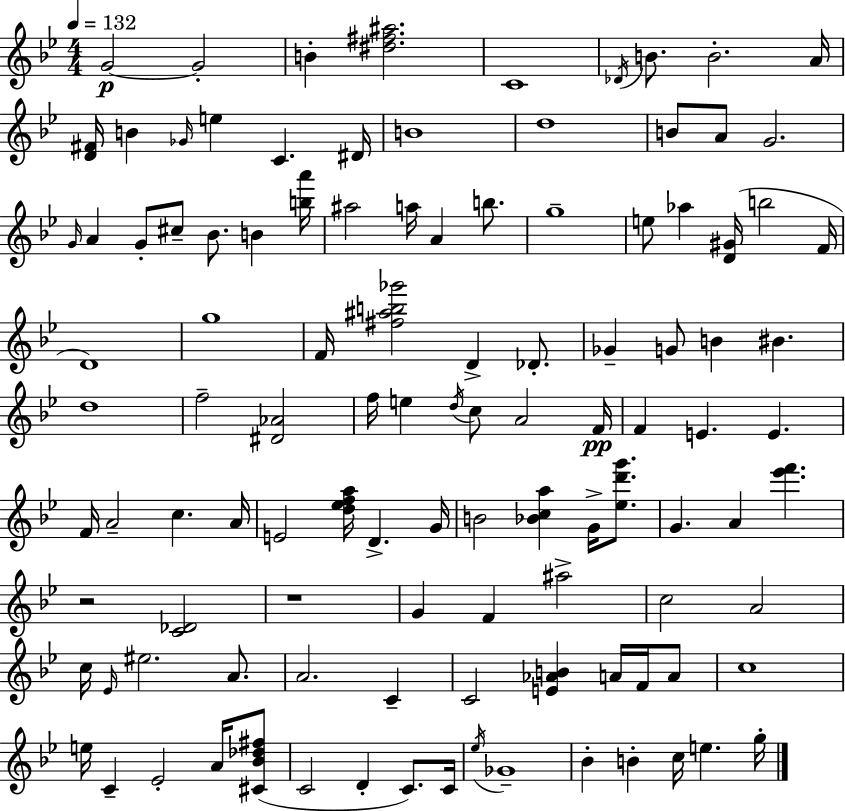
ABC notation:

X:1
T:
M:4/4
L:1/8
Q:1/4=132
K:Gm
!p!G4- .G4 | .=B2 [^d^f^a]6 | C8 | {/_D/2} =B3/2 .=B6 A/2 |
[D^F]/2 =B2 {_G/2} =e2 C3 ^D/2 | =B8 | d8 | =B A G6 |
{G/2} A2 .G !tenuto!^c B3/2 =B2 [=ba']/2 | ^a4 =a/2 =A2 =b3/2 | !tenuto!g8 | =e _a2 ([D^G]/2 =b4 F/2 |
D8) | g8 | F/2 [^f^a=b_g']4 !accent!D2 ._D3/2 | !tenuto!_G2 =G =B2 ^B3 |
d8 | !tenuto!f4 [^D_A]4 | f/2 =e2 {/d/2} c A4 !pp!F/2 | F2 =E3 =E3 |
F/2 !tenuto!A4 c3 A/2 | =E4 [d_efa]/2 !accent!D3 G/2 | =B4 [_Bca]2 !accent!G/2 [ed'g']3/2 | G3 A2 [e'f']3 |
z4 [C_D]4 | z8 | G2 F2 !accent!^a4 | c4 A4 |
c/2 {E/2} ^e6 A3/2 | A6 !tenuto!C2 | C4 [=E_A=B]2 =A/2 F/2 =A | c8 |
=e/2 !tenuto!C2 ._E4 A/2 ([^CB_d^f] | C4 .D2 C3/2) C/2 | {/e/2} !tenuto!_G8 | .B2 .=B2 c/2 =e3 .g/2 |]